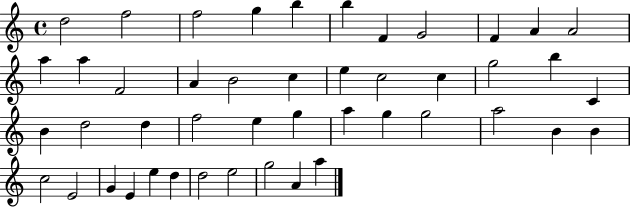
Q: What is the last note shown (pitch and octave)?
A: A5